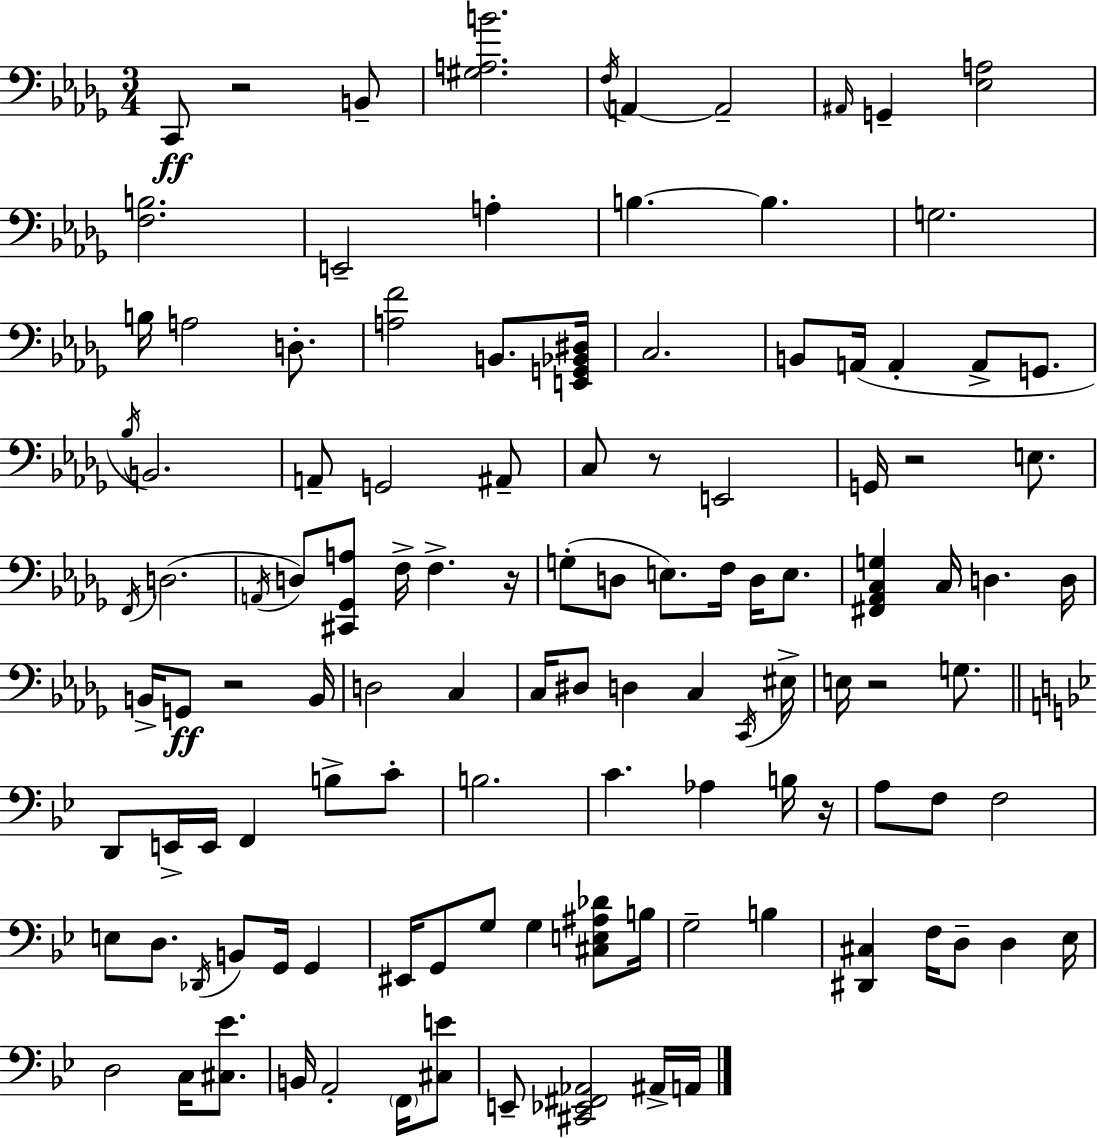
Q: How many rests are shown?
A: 7